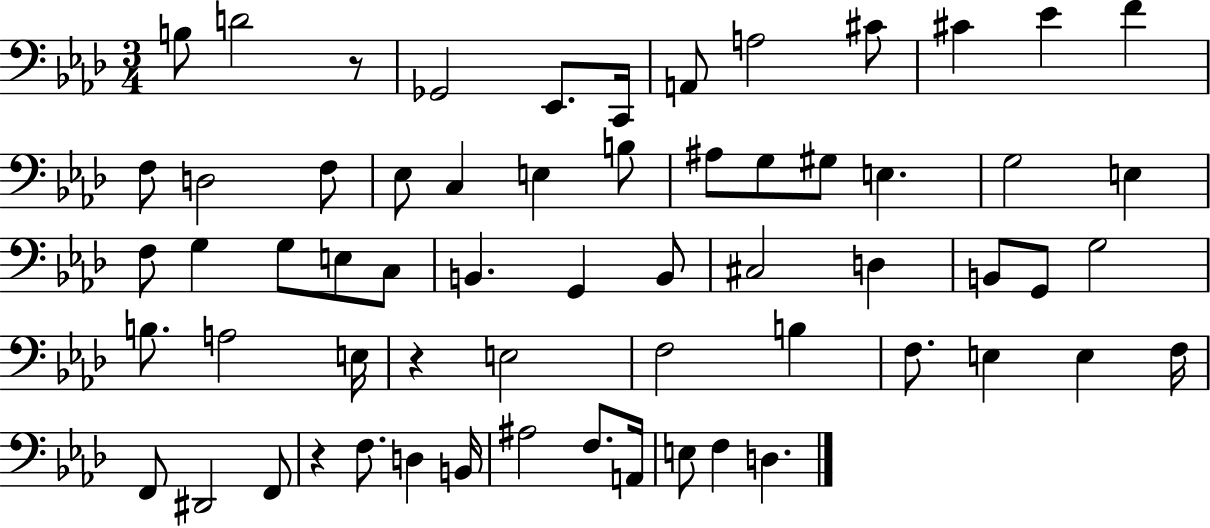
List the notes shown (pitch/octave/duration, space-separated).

B3/e D4/h R/e Gb2/h Eb2/e. C2/s A2/e A3/h C#4/e C#4/q Eb4/q F4/q F3/e D3/h F3/e Eb3/e C3/q E3/q B3/e A#3/e G3/e G#3/e E3/q. G3/h E3/q F3/e G3/q G3/e E3/e C3/e B2/q. G2/q B2/e C#3/h D3/q B2/e G2/e G3/h B3/e. A3/h E3/s R/q E3/h F3/h B3/q F3/e. E3/q E3/q F3/s F2/e D#2/h F2/e R/q F3/e. D3/q B2/s A#3/h F3/e. A2/s E3/e F3/q D3/q.